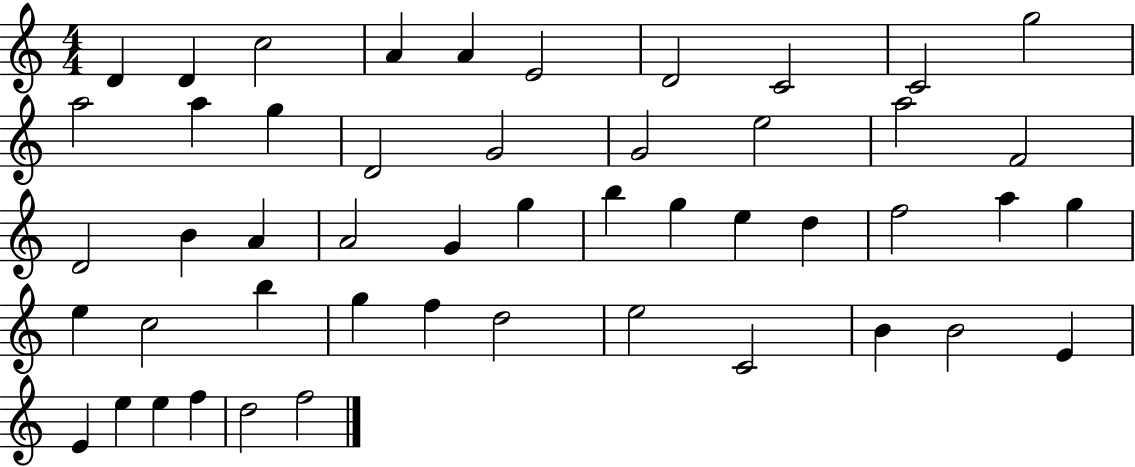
{
  \clef treble
  \numericTimeSignature
  \time 4/4
  \key c \major
  d'4 d'4 c''2 | a'4 a'4 e'2 | d'2 c'2 | c'2 g''2 | \break a''2 a''4 g''4 | d'2 g'2 | g'2 e''2 | a''2 f'2 | \break d'2 b'4 a'4 | a'2 g'4 g''4 | b''4 g''4 e''4 d''4 | f''2 a''4 g''4 | \break e''4 c''2 b''4 | g''4 f''4 d''2 | e''2 c'2 | b'4 b'2 e'4 | \break e'4 e''4 e''4 f''4 | d''2 f''2 | \bar "|."
}